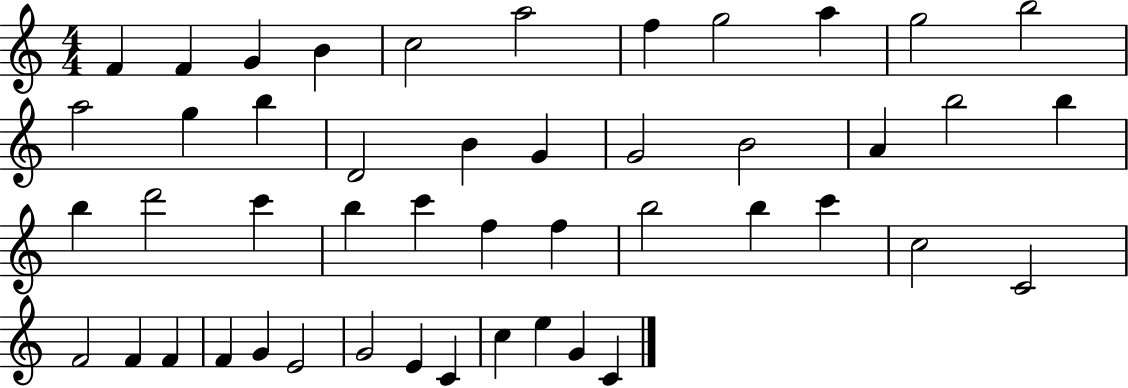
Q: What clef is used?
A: treble